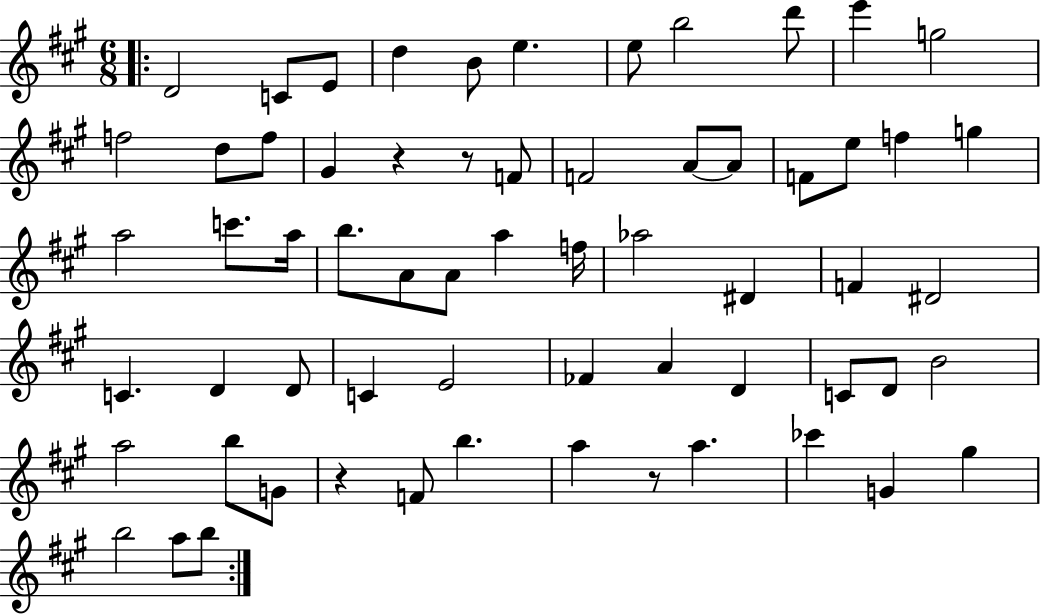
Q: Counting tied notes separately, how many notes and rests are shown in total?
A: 63